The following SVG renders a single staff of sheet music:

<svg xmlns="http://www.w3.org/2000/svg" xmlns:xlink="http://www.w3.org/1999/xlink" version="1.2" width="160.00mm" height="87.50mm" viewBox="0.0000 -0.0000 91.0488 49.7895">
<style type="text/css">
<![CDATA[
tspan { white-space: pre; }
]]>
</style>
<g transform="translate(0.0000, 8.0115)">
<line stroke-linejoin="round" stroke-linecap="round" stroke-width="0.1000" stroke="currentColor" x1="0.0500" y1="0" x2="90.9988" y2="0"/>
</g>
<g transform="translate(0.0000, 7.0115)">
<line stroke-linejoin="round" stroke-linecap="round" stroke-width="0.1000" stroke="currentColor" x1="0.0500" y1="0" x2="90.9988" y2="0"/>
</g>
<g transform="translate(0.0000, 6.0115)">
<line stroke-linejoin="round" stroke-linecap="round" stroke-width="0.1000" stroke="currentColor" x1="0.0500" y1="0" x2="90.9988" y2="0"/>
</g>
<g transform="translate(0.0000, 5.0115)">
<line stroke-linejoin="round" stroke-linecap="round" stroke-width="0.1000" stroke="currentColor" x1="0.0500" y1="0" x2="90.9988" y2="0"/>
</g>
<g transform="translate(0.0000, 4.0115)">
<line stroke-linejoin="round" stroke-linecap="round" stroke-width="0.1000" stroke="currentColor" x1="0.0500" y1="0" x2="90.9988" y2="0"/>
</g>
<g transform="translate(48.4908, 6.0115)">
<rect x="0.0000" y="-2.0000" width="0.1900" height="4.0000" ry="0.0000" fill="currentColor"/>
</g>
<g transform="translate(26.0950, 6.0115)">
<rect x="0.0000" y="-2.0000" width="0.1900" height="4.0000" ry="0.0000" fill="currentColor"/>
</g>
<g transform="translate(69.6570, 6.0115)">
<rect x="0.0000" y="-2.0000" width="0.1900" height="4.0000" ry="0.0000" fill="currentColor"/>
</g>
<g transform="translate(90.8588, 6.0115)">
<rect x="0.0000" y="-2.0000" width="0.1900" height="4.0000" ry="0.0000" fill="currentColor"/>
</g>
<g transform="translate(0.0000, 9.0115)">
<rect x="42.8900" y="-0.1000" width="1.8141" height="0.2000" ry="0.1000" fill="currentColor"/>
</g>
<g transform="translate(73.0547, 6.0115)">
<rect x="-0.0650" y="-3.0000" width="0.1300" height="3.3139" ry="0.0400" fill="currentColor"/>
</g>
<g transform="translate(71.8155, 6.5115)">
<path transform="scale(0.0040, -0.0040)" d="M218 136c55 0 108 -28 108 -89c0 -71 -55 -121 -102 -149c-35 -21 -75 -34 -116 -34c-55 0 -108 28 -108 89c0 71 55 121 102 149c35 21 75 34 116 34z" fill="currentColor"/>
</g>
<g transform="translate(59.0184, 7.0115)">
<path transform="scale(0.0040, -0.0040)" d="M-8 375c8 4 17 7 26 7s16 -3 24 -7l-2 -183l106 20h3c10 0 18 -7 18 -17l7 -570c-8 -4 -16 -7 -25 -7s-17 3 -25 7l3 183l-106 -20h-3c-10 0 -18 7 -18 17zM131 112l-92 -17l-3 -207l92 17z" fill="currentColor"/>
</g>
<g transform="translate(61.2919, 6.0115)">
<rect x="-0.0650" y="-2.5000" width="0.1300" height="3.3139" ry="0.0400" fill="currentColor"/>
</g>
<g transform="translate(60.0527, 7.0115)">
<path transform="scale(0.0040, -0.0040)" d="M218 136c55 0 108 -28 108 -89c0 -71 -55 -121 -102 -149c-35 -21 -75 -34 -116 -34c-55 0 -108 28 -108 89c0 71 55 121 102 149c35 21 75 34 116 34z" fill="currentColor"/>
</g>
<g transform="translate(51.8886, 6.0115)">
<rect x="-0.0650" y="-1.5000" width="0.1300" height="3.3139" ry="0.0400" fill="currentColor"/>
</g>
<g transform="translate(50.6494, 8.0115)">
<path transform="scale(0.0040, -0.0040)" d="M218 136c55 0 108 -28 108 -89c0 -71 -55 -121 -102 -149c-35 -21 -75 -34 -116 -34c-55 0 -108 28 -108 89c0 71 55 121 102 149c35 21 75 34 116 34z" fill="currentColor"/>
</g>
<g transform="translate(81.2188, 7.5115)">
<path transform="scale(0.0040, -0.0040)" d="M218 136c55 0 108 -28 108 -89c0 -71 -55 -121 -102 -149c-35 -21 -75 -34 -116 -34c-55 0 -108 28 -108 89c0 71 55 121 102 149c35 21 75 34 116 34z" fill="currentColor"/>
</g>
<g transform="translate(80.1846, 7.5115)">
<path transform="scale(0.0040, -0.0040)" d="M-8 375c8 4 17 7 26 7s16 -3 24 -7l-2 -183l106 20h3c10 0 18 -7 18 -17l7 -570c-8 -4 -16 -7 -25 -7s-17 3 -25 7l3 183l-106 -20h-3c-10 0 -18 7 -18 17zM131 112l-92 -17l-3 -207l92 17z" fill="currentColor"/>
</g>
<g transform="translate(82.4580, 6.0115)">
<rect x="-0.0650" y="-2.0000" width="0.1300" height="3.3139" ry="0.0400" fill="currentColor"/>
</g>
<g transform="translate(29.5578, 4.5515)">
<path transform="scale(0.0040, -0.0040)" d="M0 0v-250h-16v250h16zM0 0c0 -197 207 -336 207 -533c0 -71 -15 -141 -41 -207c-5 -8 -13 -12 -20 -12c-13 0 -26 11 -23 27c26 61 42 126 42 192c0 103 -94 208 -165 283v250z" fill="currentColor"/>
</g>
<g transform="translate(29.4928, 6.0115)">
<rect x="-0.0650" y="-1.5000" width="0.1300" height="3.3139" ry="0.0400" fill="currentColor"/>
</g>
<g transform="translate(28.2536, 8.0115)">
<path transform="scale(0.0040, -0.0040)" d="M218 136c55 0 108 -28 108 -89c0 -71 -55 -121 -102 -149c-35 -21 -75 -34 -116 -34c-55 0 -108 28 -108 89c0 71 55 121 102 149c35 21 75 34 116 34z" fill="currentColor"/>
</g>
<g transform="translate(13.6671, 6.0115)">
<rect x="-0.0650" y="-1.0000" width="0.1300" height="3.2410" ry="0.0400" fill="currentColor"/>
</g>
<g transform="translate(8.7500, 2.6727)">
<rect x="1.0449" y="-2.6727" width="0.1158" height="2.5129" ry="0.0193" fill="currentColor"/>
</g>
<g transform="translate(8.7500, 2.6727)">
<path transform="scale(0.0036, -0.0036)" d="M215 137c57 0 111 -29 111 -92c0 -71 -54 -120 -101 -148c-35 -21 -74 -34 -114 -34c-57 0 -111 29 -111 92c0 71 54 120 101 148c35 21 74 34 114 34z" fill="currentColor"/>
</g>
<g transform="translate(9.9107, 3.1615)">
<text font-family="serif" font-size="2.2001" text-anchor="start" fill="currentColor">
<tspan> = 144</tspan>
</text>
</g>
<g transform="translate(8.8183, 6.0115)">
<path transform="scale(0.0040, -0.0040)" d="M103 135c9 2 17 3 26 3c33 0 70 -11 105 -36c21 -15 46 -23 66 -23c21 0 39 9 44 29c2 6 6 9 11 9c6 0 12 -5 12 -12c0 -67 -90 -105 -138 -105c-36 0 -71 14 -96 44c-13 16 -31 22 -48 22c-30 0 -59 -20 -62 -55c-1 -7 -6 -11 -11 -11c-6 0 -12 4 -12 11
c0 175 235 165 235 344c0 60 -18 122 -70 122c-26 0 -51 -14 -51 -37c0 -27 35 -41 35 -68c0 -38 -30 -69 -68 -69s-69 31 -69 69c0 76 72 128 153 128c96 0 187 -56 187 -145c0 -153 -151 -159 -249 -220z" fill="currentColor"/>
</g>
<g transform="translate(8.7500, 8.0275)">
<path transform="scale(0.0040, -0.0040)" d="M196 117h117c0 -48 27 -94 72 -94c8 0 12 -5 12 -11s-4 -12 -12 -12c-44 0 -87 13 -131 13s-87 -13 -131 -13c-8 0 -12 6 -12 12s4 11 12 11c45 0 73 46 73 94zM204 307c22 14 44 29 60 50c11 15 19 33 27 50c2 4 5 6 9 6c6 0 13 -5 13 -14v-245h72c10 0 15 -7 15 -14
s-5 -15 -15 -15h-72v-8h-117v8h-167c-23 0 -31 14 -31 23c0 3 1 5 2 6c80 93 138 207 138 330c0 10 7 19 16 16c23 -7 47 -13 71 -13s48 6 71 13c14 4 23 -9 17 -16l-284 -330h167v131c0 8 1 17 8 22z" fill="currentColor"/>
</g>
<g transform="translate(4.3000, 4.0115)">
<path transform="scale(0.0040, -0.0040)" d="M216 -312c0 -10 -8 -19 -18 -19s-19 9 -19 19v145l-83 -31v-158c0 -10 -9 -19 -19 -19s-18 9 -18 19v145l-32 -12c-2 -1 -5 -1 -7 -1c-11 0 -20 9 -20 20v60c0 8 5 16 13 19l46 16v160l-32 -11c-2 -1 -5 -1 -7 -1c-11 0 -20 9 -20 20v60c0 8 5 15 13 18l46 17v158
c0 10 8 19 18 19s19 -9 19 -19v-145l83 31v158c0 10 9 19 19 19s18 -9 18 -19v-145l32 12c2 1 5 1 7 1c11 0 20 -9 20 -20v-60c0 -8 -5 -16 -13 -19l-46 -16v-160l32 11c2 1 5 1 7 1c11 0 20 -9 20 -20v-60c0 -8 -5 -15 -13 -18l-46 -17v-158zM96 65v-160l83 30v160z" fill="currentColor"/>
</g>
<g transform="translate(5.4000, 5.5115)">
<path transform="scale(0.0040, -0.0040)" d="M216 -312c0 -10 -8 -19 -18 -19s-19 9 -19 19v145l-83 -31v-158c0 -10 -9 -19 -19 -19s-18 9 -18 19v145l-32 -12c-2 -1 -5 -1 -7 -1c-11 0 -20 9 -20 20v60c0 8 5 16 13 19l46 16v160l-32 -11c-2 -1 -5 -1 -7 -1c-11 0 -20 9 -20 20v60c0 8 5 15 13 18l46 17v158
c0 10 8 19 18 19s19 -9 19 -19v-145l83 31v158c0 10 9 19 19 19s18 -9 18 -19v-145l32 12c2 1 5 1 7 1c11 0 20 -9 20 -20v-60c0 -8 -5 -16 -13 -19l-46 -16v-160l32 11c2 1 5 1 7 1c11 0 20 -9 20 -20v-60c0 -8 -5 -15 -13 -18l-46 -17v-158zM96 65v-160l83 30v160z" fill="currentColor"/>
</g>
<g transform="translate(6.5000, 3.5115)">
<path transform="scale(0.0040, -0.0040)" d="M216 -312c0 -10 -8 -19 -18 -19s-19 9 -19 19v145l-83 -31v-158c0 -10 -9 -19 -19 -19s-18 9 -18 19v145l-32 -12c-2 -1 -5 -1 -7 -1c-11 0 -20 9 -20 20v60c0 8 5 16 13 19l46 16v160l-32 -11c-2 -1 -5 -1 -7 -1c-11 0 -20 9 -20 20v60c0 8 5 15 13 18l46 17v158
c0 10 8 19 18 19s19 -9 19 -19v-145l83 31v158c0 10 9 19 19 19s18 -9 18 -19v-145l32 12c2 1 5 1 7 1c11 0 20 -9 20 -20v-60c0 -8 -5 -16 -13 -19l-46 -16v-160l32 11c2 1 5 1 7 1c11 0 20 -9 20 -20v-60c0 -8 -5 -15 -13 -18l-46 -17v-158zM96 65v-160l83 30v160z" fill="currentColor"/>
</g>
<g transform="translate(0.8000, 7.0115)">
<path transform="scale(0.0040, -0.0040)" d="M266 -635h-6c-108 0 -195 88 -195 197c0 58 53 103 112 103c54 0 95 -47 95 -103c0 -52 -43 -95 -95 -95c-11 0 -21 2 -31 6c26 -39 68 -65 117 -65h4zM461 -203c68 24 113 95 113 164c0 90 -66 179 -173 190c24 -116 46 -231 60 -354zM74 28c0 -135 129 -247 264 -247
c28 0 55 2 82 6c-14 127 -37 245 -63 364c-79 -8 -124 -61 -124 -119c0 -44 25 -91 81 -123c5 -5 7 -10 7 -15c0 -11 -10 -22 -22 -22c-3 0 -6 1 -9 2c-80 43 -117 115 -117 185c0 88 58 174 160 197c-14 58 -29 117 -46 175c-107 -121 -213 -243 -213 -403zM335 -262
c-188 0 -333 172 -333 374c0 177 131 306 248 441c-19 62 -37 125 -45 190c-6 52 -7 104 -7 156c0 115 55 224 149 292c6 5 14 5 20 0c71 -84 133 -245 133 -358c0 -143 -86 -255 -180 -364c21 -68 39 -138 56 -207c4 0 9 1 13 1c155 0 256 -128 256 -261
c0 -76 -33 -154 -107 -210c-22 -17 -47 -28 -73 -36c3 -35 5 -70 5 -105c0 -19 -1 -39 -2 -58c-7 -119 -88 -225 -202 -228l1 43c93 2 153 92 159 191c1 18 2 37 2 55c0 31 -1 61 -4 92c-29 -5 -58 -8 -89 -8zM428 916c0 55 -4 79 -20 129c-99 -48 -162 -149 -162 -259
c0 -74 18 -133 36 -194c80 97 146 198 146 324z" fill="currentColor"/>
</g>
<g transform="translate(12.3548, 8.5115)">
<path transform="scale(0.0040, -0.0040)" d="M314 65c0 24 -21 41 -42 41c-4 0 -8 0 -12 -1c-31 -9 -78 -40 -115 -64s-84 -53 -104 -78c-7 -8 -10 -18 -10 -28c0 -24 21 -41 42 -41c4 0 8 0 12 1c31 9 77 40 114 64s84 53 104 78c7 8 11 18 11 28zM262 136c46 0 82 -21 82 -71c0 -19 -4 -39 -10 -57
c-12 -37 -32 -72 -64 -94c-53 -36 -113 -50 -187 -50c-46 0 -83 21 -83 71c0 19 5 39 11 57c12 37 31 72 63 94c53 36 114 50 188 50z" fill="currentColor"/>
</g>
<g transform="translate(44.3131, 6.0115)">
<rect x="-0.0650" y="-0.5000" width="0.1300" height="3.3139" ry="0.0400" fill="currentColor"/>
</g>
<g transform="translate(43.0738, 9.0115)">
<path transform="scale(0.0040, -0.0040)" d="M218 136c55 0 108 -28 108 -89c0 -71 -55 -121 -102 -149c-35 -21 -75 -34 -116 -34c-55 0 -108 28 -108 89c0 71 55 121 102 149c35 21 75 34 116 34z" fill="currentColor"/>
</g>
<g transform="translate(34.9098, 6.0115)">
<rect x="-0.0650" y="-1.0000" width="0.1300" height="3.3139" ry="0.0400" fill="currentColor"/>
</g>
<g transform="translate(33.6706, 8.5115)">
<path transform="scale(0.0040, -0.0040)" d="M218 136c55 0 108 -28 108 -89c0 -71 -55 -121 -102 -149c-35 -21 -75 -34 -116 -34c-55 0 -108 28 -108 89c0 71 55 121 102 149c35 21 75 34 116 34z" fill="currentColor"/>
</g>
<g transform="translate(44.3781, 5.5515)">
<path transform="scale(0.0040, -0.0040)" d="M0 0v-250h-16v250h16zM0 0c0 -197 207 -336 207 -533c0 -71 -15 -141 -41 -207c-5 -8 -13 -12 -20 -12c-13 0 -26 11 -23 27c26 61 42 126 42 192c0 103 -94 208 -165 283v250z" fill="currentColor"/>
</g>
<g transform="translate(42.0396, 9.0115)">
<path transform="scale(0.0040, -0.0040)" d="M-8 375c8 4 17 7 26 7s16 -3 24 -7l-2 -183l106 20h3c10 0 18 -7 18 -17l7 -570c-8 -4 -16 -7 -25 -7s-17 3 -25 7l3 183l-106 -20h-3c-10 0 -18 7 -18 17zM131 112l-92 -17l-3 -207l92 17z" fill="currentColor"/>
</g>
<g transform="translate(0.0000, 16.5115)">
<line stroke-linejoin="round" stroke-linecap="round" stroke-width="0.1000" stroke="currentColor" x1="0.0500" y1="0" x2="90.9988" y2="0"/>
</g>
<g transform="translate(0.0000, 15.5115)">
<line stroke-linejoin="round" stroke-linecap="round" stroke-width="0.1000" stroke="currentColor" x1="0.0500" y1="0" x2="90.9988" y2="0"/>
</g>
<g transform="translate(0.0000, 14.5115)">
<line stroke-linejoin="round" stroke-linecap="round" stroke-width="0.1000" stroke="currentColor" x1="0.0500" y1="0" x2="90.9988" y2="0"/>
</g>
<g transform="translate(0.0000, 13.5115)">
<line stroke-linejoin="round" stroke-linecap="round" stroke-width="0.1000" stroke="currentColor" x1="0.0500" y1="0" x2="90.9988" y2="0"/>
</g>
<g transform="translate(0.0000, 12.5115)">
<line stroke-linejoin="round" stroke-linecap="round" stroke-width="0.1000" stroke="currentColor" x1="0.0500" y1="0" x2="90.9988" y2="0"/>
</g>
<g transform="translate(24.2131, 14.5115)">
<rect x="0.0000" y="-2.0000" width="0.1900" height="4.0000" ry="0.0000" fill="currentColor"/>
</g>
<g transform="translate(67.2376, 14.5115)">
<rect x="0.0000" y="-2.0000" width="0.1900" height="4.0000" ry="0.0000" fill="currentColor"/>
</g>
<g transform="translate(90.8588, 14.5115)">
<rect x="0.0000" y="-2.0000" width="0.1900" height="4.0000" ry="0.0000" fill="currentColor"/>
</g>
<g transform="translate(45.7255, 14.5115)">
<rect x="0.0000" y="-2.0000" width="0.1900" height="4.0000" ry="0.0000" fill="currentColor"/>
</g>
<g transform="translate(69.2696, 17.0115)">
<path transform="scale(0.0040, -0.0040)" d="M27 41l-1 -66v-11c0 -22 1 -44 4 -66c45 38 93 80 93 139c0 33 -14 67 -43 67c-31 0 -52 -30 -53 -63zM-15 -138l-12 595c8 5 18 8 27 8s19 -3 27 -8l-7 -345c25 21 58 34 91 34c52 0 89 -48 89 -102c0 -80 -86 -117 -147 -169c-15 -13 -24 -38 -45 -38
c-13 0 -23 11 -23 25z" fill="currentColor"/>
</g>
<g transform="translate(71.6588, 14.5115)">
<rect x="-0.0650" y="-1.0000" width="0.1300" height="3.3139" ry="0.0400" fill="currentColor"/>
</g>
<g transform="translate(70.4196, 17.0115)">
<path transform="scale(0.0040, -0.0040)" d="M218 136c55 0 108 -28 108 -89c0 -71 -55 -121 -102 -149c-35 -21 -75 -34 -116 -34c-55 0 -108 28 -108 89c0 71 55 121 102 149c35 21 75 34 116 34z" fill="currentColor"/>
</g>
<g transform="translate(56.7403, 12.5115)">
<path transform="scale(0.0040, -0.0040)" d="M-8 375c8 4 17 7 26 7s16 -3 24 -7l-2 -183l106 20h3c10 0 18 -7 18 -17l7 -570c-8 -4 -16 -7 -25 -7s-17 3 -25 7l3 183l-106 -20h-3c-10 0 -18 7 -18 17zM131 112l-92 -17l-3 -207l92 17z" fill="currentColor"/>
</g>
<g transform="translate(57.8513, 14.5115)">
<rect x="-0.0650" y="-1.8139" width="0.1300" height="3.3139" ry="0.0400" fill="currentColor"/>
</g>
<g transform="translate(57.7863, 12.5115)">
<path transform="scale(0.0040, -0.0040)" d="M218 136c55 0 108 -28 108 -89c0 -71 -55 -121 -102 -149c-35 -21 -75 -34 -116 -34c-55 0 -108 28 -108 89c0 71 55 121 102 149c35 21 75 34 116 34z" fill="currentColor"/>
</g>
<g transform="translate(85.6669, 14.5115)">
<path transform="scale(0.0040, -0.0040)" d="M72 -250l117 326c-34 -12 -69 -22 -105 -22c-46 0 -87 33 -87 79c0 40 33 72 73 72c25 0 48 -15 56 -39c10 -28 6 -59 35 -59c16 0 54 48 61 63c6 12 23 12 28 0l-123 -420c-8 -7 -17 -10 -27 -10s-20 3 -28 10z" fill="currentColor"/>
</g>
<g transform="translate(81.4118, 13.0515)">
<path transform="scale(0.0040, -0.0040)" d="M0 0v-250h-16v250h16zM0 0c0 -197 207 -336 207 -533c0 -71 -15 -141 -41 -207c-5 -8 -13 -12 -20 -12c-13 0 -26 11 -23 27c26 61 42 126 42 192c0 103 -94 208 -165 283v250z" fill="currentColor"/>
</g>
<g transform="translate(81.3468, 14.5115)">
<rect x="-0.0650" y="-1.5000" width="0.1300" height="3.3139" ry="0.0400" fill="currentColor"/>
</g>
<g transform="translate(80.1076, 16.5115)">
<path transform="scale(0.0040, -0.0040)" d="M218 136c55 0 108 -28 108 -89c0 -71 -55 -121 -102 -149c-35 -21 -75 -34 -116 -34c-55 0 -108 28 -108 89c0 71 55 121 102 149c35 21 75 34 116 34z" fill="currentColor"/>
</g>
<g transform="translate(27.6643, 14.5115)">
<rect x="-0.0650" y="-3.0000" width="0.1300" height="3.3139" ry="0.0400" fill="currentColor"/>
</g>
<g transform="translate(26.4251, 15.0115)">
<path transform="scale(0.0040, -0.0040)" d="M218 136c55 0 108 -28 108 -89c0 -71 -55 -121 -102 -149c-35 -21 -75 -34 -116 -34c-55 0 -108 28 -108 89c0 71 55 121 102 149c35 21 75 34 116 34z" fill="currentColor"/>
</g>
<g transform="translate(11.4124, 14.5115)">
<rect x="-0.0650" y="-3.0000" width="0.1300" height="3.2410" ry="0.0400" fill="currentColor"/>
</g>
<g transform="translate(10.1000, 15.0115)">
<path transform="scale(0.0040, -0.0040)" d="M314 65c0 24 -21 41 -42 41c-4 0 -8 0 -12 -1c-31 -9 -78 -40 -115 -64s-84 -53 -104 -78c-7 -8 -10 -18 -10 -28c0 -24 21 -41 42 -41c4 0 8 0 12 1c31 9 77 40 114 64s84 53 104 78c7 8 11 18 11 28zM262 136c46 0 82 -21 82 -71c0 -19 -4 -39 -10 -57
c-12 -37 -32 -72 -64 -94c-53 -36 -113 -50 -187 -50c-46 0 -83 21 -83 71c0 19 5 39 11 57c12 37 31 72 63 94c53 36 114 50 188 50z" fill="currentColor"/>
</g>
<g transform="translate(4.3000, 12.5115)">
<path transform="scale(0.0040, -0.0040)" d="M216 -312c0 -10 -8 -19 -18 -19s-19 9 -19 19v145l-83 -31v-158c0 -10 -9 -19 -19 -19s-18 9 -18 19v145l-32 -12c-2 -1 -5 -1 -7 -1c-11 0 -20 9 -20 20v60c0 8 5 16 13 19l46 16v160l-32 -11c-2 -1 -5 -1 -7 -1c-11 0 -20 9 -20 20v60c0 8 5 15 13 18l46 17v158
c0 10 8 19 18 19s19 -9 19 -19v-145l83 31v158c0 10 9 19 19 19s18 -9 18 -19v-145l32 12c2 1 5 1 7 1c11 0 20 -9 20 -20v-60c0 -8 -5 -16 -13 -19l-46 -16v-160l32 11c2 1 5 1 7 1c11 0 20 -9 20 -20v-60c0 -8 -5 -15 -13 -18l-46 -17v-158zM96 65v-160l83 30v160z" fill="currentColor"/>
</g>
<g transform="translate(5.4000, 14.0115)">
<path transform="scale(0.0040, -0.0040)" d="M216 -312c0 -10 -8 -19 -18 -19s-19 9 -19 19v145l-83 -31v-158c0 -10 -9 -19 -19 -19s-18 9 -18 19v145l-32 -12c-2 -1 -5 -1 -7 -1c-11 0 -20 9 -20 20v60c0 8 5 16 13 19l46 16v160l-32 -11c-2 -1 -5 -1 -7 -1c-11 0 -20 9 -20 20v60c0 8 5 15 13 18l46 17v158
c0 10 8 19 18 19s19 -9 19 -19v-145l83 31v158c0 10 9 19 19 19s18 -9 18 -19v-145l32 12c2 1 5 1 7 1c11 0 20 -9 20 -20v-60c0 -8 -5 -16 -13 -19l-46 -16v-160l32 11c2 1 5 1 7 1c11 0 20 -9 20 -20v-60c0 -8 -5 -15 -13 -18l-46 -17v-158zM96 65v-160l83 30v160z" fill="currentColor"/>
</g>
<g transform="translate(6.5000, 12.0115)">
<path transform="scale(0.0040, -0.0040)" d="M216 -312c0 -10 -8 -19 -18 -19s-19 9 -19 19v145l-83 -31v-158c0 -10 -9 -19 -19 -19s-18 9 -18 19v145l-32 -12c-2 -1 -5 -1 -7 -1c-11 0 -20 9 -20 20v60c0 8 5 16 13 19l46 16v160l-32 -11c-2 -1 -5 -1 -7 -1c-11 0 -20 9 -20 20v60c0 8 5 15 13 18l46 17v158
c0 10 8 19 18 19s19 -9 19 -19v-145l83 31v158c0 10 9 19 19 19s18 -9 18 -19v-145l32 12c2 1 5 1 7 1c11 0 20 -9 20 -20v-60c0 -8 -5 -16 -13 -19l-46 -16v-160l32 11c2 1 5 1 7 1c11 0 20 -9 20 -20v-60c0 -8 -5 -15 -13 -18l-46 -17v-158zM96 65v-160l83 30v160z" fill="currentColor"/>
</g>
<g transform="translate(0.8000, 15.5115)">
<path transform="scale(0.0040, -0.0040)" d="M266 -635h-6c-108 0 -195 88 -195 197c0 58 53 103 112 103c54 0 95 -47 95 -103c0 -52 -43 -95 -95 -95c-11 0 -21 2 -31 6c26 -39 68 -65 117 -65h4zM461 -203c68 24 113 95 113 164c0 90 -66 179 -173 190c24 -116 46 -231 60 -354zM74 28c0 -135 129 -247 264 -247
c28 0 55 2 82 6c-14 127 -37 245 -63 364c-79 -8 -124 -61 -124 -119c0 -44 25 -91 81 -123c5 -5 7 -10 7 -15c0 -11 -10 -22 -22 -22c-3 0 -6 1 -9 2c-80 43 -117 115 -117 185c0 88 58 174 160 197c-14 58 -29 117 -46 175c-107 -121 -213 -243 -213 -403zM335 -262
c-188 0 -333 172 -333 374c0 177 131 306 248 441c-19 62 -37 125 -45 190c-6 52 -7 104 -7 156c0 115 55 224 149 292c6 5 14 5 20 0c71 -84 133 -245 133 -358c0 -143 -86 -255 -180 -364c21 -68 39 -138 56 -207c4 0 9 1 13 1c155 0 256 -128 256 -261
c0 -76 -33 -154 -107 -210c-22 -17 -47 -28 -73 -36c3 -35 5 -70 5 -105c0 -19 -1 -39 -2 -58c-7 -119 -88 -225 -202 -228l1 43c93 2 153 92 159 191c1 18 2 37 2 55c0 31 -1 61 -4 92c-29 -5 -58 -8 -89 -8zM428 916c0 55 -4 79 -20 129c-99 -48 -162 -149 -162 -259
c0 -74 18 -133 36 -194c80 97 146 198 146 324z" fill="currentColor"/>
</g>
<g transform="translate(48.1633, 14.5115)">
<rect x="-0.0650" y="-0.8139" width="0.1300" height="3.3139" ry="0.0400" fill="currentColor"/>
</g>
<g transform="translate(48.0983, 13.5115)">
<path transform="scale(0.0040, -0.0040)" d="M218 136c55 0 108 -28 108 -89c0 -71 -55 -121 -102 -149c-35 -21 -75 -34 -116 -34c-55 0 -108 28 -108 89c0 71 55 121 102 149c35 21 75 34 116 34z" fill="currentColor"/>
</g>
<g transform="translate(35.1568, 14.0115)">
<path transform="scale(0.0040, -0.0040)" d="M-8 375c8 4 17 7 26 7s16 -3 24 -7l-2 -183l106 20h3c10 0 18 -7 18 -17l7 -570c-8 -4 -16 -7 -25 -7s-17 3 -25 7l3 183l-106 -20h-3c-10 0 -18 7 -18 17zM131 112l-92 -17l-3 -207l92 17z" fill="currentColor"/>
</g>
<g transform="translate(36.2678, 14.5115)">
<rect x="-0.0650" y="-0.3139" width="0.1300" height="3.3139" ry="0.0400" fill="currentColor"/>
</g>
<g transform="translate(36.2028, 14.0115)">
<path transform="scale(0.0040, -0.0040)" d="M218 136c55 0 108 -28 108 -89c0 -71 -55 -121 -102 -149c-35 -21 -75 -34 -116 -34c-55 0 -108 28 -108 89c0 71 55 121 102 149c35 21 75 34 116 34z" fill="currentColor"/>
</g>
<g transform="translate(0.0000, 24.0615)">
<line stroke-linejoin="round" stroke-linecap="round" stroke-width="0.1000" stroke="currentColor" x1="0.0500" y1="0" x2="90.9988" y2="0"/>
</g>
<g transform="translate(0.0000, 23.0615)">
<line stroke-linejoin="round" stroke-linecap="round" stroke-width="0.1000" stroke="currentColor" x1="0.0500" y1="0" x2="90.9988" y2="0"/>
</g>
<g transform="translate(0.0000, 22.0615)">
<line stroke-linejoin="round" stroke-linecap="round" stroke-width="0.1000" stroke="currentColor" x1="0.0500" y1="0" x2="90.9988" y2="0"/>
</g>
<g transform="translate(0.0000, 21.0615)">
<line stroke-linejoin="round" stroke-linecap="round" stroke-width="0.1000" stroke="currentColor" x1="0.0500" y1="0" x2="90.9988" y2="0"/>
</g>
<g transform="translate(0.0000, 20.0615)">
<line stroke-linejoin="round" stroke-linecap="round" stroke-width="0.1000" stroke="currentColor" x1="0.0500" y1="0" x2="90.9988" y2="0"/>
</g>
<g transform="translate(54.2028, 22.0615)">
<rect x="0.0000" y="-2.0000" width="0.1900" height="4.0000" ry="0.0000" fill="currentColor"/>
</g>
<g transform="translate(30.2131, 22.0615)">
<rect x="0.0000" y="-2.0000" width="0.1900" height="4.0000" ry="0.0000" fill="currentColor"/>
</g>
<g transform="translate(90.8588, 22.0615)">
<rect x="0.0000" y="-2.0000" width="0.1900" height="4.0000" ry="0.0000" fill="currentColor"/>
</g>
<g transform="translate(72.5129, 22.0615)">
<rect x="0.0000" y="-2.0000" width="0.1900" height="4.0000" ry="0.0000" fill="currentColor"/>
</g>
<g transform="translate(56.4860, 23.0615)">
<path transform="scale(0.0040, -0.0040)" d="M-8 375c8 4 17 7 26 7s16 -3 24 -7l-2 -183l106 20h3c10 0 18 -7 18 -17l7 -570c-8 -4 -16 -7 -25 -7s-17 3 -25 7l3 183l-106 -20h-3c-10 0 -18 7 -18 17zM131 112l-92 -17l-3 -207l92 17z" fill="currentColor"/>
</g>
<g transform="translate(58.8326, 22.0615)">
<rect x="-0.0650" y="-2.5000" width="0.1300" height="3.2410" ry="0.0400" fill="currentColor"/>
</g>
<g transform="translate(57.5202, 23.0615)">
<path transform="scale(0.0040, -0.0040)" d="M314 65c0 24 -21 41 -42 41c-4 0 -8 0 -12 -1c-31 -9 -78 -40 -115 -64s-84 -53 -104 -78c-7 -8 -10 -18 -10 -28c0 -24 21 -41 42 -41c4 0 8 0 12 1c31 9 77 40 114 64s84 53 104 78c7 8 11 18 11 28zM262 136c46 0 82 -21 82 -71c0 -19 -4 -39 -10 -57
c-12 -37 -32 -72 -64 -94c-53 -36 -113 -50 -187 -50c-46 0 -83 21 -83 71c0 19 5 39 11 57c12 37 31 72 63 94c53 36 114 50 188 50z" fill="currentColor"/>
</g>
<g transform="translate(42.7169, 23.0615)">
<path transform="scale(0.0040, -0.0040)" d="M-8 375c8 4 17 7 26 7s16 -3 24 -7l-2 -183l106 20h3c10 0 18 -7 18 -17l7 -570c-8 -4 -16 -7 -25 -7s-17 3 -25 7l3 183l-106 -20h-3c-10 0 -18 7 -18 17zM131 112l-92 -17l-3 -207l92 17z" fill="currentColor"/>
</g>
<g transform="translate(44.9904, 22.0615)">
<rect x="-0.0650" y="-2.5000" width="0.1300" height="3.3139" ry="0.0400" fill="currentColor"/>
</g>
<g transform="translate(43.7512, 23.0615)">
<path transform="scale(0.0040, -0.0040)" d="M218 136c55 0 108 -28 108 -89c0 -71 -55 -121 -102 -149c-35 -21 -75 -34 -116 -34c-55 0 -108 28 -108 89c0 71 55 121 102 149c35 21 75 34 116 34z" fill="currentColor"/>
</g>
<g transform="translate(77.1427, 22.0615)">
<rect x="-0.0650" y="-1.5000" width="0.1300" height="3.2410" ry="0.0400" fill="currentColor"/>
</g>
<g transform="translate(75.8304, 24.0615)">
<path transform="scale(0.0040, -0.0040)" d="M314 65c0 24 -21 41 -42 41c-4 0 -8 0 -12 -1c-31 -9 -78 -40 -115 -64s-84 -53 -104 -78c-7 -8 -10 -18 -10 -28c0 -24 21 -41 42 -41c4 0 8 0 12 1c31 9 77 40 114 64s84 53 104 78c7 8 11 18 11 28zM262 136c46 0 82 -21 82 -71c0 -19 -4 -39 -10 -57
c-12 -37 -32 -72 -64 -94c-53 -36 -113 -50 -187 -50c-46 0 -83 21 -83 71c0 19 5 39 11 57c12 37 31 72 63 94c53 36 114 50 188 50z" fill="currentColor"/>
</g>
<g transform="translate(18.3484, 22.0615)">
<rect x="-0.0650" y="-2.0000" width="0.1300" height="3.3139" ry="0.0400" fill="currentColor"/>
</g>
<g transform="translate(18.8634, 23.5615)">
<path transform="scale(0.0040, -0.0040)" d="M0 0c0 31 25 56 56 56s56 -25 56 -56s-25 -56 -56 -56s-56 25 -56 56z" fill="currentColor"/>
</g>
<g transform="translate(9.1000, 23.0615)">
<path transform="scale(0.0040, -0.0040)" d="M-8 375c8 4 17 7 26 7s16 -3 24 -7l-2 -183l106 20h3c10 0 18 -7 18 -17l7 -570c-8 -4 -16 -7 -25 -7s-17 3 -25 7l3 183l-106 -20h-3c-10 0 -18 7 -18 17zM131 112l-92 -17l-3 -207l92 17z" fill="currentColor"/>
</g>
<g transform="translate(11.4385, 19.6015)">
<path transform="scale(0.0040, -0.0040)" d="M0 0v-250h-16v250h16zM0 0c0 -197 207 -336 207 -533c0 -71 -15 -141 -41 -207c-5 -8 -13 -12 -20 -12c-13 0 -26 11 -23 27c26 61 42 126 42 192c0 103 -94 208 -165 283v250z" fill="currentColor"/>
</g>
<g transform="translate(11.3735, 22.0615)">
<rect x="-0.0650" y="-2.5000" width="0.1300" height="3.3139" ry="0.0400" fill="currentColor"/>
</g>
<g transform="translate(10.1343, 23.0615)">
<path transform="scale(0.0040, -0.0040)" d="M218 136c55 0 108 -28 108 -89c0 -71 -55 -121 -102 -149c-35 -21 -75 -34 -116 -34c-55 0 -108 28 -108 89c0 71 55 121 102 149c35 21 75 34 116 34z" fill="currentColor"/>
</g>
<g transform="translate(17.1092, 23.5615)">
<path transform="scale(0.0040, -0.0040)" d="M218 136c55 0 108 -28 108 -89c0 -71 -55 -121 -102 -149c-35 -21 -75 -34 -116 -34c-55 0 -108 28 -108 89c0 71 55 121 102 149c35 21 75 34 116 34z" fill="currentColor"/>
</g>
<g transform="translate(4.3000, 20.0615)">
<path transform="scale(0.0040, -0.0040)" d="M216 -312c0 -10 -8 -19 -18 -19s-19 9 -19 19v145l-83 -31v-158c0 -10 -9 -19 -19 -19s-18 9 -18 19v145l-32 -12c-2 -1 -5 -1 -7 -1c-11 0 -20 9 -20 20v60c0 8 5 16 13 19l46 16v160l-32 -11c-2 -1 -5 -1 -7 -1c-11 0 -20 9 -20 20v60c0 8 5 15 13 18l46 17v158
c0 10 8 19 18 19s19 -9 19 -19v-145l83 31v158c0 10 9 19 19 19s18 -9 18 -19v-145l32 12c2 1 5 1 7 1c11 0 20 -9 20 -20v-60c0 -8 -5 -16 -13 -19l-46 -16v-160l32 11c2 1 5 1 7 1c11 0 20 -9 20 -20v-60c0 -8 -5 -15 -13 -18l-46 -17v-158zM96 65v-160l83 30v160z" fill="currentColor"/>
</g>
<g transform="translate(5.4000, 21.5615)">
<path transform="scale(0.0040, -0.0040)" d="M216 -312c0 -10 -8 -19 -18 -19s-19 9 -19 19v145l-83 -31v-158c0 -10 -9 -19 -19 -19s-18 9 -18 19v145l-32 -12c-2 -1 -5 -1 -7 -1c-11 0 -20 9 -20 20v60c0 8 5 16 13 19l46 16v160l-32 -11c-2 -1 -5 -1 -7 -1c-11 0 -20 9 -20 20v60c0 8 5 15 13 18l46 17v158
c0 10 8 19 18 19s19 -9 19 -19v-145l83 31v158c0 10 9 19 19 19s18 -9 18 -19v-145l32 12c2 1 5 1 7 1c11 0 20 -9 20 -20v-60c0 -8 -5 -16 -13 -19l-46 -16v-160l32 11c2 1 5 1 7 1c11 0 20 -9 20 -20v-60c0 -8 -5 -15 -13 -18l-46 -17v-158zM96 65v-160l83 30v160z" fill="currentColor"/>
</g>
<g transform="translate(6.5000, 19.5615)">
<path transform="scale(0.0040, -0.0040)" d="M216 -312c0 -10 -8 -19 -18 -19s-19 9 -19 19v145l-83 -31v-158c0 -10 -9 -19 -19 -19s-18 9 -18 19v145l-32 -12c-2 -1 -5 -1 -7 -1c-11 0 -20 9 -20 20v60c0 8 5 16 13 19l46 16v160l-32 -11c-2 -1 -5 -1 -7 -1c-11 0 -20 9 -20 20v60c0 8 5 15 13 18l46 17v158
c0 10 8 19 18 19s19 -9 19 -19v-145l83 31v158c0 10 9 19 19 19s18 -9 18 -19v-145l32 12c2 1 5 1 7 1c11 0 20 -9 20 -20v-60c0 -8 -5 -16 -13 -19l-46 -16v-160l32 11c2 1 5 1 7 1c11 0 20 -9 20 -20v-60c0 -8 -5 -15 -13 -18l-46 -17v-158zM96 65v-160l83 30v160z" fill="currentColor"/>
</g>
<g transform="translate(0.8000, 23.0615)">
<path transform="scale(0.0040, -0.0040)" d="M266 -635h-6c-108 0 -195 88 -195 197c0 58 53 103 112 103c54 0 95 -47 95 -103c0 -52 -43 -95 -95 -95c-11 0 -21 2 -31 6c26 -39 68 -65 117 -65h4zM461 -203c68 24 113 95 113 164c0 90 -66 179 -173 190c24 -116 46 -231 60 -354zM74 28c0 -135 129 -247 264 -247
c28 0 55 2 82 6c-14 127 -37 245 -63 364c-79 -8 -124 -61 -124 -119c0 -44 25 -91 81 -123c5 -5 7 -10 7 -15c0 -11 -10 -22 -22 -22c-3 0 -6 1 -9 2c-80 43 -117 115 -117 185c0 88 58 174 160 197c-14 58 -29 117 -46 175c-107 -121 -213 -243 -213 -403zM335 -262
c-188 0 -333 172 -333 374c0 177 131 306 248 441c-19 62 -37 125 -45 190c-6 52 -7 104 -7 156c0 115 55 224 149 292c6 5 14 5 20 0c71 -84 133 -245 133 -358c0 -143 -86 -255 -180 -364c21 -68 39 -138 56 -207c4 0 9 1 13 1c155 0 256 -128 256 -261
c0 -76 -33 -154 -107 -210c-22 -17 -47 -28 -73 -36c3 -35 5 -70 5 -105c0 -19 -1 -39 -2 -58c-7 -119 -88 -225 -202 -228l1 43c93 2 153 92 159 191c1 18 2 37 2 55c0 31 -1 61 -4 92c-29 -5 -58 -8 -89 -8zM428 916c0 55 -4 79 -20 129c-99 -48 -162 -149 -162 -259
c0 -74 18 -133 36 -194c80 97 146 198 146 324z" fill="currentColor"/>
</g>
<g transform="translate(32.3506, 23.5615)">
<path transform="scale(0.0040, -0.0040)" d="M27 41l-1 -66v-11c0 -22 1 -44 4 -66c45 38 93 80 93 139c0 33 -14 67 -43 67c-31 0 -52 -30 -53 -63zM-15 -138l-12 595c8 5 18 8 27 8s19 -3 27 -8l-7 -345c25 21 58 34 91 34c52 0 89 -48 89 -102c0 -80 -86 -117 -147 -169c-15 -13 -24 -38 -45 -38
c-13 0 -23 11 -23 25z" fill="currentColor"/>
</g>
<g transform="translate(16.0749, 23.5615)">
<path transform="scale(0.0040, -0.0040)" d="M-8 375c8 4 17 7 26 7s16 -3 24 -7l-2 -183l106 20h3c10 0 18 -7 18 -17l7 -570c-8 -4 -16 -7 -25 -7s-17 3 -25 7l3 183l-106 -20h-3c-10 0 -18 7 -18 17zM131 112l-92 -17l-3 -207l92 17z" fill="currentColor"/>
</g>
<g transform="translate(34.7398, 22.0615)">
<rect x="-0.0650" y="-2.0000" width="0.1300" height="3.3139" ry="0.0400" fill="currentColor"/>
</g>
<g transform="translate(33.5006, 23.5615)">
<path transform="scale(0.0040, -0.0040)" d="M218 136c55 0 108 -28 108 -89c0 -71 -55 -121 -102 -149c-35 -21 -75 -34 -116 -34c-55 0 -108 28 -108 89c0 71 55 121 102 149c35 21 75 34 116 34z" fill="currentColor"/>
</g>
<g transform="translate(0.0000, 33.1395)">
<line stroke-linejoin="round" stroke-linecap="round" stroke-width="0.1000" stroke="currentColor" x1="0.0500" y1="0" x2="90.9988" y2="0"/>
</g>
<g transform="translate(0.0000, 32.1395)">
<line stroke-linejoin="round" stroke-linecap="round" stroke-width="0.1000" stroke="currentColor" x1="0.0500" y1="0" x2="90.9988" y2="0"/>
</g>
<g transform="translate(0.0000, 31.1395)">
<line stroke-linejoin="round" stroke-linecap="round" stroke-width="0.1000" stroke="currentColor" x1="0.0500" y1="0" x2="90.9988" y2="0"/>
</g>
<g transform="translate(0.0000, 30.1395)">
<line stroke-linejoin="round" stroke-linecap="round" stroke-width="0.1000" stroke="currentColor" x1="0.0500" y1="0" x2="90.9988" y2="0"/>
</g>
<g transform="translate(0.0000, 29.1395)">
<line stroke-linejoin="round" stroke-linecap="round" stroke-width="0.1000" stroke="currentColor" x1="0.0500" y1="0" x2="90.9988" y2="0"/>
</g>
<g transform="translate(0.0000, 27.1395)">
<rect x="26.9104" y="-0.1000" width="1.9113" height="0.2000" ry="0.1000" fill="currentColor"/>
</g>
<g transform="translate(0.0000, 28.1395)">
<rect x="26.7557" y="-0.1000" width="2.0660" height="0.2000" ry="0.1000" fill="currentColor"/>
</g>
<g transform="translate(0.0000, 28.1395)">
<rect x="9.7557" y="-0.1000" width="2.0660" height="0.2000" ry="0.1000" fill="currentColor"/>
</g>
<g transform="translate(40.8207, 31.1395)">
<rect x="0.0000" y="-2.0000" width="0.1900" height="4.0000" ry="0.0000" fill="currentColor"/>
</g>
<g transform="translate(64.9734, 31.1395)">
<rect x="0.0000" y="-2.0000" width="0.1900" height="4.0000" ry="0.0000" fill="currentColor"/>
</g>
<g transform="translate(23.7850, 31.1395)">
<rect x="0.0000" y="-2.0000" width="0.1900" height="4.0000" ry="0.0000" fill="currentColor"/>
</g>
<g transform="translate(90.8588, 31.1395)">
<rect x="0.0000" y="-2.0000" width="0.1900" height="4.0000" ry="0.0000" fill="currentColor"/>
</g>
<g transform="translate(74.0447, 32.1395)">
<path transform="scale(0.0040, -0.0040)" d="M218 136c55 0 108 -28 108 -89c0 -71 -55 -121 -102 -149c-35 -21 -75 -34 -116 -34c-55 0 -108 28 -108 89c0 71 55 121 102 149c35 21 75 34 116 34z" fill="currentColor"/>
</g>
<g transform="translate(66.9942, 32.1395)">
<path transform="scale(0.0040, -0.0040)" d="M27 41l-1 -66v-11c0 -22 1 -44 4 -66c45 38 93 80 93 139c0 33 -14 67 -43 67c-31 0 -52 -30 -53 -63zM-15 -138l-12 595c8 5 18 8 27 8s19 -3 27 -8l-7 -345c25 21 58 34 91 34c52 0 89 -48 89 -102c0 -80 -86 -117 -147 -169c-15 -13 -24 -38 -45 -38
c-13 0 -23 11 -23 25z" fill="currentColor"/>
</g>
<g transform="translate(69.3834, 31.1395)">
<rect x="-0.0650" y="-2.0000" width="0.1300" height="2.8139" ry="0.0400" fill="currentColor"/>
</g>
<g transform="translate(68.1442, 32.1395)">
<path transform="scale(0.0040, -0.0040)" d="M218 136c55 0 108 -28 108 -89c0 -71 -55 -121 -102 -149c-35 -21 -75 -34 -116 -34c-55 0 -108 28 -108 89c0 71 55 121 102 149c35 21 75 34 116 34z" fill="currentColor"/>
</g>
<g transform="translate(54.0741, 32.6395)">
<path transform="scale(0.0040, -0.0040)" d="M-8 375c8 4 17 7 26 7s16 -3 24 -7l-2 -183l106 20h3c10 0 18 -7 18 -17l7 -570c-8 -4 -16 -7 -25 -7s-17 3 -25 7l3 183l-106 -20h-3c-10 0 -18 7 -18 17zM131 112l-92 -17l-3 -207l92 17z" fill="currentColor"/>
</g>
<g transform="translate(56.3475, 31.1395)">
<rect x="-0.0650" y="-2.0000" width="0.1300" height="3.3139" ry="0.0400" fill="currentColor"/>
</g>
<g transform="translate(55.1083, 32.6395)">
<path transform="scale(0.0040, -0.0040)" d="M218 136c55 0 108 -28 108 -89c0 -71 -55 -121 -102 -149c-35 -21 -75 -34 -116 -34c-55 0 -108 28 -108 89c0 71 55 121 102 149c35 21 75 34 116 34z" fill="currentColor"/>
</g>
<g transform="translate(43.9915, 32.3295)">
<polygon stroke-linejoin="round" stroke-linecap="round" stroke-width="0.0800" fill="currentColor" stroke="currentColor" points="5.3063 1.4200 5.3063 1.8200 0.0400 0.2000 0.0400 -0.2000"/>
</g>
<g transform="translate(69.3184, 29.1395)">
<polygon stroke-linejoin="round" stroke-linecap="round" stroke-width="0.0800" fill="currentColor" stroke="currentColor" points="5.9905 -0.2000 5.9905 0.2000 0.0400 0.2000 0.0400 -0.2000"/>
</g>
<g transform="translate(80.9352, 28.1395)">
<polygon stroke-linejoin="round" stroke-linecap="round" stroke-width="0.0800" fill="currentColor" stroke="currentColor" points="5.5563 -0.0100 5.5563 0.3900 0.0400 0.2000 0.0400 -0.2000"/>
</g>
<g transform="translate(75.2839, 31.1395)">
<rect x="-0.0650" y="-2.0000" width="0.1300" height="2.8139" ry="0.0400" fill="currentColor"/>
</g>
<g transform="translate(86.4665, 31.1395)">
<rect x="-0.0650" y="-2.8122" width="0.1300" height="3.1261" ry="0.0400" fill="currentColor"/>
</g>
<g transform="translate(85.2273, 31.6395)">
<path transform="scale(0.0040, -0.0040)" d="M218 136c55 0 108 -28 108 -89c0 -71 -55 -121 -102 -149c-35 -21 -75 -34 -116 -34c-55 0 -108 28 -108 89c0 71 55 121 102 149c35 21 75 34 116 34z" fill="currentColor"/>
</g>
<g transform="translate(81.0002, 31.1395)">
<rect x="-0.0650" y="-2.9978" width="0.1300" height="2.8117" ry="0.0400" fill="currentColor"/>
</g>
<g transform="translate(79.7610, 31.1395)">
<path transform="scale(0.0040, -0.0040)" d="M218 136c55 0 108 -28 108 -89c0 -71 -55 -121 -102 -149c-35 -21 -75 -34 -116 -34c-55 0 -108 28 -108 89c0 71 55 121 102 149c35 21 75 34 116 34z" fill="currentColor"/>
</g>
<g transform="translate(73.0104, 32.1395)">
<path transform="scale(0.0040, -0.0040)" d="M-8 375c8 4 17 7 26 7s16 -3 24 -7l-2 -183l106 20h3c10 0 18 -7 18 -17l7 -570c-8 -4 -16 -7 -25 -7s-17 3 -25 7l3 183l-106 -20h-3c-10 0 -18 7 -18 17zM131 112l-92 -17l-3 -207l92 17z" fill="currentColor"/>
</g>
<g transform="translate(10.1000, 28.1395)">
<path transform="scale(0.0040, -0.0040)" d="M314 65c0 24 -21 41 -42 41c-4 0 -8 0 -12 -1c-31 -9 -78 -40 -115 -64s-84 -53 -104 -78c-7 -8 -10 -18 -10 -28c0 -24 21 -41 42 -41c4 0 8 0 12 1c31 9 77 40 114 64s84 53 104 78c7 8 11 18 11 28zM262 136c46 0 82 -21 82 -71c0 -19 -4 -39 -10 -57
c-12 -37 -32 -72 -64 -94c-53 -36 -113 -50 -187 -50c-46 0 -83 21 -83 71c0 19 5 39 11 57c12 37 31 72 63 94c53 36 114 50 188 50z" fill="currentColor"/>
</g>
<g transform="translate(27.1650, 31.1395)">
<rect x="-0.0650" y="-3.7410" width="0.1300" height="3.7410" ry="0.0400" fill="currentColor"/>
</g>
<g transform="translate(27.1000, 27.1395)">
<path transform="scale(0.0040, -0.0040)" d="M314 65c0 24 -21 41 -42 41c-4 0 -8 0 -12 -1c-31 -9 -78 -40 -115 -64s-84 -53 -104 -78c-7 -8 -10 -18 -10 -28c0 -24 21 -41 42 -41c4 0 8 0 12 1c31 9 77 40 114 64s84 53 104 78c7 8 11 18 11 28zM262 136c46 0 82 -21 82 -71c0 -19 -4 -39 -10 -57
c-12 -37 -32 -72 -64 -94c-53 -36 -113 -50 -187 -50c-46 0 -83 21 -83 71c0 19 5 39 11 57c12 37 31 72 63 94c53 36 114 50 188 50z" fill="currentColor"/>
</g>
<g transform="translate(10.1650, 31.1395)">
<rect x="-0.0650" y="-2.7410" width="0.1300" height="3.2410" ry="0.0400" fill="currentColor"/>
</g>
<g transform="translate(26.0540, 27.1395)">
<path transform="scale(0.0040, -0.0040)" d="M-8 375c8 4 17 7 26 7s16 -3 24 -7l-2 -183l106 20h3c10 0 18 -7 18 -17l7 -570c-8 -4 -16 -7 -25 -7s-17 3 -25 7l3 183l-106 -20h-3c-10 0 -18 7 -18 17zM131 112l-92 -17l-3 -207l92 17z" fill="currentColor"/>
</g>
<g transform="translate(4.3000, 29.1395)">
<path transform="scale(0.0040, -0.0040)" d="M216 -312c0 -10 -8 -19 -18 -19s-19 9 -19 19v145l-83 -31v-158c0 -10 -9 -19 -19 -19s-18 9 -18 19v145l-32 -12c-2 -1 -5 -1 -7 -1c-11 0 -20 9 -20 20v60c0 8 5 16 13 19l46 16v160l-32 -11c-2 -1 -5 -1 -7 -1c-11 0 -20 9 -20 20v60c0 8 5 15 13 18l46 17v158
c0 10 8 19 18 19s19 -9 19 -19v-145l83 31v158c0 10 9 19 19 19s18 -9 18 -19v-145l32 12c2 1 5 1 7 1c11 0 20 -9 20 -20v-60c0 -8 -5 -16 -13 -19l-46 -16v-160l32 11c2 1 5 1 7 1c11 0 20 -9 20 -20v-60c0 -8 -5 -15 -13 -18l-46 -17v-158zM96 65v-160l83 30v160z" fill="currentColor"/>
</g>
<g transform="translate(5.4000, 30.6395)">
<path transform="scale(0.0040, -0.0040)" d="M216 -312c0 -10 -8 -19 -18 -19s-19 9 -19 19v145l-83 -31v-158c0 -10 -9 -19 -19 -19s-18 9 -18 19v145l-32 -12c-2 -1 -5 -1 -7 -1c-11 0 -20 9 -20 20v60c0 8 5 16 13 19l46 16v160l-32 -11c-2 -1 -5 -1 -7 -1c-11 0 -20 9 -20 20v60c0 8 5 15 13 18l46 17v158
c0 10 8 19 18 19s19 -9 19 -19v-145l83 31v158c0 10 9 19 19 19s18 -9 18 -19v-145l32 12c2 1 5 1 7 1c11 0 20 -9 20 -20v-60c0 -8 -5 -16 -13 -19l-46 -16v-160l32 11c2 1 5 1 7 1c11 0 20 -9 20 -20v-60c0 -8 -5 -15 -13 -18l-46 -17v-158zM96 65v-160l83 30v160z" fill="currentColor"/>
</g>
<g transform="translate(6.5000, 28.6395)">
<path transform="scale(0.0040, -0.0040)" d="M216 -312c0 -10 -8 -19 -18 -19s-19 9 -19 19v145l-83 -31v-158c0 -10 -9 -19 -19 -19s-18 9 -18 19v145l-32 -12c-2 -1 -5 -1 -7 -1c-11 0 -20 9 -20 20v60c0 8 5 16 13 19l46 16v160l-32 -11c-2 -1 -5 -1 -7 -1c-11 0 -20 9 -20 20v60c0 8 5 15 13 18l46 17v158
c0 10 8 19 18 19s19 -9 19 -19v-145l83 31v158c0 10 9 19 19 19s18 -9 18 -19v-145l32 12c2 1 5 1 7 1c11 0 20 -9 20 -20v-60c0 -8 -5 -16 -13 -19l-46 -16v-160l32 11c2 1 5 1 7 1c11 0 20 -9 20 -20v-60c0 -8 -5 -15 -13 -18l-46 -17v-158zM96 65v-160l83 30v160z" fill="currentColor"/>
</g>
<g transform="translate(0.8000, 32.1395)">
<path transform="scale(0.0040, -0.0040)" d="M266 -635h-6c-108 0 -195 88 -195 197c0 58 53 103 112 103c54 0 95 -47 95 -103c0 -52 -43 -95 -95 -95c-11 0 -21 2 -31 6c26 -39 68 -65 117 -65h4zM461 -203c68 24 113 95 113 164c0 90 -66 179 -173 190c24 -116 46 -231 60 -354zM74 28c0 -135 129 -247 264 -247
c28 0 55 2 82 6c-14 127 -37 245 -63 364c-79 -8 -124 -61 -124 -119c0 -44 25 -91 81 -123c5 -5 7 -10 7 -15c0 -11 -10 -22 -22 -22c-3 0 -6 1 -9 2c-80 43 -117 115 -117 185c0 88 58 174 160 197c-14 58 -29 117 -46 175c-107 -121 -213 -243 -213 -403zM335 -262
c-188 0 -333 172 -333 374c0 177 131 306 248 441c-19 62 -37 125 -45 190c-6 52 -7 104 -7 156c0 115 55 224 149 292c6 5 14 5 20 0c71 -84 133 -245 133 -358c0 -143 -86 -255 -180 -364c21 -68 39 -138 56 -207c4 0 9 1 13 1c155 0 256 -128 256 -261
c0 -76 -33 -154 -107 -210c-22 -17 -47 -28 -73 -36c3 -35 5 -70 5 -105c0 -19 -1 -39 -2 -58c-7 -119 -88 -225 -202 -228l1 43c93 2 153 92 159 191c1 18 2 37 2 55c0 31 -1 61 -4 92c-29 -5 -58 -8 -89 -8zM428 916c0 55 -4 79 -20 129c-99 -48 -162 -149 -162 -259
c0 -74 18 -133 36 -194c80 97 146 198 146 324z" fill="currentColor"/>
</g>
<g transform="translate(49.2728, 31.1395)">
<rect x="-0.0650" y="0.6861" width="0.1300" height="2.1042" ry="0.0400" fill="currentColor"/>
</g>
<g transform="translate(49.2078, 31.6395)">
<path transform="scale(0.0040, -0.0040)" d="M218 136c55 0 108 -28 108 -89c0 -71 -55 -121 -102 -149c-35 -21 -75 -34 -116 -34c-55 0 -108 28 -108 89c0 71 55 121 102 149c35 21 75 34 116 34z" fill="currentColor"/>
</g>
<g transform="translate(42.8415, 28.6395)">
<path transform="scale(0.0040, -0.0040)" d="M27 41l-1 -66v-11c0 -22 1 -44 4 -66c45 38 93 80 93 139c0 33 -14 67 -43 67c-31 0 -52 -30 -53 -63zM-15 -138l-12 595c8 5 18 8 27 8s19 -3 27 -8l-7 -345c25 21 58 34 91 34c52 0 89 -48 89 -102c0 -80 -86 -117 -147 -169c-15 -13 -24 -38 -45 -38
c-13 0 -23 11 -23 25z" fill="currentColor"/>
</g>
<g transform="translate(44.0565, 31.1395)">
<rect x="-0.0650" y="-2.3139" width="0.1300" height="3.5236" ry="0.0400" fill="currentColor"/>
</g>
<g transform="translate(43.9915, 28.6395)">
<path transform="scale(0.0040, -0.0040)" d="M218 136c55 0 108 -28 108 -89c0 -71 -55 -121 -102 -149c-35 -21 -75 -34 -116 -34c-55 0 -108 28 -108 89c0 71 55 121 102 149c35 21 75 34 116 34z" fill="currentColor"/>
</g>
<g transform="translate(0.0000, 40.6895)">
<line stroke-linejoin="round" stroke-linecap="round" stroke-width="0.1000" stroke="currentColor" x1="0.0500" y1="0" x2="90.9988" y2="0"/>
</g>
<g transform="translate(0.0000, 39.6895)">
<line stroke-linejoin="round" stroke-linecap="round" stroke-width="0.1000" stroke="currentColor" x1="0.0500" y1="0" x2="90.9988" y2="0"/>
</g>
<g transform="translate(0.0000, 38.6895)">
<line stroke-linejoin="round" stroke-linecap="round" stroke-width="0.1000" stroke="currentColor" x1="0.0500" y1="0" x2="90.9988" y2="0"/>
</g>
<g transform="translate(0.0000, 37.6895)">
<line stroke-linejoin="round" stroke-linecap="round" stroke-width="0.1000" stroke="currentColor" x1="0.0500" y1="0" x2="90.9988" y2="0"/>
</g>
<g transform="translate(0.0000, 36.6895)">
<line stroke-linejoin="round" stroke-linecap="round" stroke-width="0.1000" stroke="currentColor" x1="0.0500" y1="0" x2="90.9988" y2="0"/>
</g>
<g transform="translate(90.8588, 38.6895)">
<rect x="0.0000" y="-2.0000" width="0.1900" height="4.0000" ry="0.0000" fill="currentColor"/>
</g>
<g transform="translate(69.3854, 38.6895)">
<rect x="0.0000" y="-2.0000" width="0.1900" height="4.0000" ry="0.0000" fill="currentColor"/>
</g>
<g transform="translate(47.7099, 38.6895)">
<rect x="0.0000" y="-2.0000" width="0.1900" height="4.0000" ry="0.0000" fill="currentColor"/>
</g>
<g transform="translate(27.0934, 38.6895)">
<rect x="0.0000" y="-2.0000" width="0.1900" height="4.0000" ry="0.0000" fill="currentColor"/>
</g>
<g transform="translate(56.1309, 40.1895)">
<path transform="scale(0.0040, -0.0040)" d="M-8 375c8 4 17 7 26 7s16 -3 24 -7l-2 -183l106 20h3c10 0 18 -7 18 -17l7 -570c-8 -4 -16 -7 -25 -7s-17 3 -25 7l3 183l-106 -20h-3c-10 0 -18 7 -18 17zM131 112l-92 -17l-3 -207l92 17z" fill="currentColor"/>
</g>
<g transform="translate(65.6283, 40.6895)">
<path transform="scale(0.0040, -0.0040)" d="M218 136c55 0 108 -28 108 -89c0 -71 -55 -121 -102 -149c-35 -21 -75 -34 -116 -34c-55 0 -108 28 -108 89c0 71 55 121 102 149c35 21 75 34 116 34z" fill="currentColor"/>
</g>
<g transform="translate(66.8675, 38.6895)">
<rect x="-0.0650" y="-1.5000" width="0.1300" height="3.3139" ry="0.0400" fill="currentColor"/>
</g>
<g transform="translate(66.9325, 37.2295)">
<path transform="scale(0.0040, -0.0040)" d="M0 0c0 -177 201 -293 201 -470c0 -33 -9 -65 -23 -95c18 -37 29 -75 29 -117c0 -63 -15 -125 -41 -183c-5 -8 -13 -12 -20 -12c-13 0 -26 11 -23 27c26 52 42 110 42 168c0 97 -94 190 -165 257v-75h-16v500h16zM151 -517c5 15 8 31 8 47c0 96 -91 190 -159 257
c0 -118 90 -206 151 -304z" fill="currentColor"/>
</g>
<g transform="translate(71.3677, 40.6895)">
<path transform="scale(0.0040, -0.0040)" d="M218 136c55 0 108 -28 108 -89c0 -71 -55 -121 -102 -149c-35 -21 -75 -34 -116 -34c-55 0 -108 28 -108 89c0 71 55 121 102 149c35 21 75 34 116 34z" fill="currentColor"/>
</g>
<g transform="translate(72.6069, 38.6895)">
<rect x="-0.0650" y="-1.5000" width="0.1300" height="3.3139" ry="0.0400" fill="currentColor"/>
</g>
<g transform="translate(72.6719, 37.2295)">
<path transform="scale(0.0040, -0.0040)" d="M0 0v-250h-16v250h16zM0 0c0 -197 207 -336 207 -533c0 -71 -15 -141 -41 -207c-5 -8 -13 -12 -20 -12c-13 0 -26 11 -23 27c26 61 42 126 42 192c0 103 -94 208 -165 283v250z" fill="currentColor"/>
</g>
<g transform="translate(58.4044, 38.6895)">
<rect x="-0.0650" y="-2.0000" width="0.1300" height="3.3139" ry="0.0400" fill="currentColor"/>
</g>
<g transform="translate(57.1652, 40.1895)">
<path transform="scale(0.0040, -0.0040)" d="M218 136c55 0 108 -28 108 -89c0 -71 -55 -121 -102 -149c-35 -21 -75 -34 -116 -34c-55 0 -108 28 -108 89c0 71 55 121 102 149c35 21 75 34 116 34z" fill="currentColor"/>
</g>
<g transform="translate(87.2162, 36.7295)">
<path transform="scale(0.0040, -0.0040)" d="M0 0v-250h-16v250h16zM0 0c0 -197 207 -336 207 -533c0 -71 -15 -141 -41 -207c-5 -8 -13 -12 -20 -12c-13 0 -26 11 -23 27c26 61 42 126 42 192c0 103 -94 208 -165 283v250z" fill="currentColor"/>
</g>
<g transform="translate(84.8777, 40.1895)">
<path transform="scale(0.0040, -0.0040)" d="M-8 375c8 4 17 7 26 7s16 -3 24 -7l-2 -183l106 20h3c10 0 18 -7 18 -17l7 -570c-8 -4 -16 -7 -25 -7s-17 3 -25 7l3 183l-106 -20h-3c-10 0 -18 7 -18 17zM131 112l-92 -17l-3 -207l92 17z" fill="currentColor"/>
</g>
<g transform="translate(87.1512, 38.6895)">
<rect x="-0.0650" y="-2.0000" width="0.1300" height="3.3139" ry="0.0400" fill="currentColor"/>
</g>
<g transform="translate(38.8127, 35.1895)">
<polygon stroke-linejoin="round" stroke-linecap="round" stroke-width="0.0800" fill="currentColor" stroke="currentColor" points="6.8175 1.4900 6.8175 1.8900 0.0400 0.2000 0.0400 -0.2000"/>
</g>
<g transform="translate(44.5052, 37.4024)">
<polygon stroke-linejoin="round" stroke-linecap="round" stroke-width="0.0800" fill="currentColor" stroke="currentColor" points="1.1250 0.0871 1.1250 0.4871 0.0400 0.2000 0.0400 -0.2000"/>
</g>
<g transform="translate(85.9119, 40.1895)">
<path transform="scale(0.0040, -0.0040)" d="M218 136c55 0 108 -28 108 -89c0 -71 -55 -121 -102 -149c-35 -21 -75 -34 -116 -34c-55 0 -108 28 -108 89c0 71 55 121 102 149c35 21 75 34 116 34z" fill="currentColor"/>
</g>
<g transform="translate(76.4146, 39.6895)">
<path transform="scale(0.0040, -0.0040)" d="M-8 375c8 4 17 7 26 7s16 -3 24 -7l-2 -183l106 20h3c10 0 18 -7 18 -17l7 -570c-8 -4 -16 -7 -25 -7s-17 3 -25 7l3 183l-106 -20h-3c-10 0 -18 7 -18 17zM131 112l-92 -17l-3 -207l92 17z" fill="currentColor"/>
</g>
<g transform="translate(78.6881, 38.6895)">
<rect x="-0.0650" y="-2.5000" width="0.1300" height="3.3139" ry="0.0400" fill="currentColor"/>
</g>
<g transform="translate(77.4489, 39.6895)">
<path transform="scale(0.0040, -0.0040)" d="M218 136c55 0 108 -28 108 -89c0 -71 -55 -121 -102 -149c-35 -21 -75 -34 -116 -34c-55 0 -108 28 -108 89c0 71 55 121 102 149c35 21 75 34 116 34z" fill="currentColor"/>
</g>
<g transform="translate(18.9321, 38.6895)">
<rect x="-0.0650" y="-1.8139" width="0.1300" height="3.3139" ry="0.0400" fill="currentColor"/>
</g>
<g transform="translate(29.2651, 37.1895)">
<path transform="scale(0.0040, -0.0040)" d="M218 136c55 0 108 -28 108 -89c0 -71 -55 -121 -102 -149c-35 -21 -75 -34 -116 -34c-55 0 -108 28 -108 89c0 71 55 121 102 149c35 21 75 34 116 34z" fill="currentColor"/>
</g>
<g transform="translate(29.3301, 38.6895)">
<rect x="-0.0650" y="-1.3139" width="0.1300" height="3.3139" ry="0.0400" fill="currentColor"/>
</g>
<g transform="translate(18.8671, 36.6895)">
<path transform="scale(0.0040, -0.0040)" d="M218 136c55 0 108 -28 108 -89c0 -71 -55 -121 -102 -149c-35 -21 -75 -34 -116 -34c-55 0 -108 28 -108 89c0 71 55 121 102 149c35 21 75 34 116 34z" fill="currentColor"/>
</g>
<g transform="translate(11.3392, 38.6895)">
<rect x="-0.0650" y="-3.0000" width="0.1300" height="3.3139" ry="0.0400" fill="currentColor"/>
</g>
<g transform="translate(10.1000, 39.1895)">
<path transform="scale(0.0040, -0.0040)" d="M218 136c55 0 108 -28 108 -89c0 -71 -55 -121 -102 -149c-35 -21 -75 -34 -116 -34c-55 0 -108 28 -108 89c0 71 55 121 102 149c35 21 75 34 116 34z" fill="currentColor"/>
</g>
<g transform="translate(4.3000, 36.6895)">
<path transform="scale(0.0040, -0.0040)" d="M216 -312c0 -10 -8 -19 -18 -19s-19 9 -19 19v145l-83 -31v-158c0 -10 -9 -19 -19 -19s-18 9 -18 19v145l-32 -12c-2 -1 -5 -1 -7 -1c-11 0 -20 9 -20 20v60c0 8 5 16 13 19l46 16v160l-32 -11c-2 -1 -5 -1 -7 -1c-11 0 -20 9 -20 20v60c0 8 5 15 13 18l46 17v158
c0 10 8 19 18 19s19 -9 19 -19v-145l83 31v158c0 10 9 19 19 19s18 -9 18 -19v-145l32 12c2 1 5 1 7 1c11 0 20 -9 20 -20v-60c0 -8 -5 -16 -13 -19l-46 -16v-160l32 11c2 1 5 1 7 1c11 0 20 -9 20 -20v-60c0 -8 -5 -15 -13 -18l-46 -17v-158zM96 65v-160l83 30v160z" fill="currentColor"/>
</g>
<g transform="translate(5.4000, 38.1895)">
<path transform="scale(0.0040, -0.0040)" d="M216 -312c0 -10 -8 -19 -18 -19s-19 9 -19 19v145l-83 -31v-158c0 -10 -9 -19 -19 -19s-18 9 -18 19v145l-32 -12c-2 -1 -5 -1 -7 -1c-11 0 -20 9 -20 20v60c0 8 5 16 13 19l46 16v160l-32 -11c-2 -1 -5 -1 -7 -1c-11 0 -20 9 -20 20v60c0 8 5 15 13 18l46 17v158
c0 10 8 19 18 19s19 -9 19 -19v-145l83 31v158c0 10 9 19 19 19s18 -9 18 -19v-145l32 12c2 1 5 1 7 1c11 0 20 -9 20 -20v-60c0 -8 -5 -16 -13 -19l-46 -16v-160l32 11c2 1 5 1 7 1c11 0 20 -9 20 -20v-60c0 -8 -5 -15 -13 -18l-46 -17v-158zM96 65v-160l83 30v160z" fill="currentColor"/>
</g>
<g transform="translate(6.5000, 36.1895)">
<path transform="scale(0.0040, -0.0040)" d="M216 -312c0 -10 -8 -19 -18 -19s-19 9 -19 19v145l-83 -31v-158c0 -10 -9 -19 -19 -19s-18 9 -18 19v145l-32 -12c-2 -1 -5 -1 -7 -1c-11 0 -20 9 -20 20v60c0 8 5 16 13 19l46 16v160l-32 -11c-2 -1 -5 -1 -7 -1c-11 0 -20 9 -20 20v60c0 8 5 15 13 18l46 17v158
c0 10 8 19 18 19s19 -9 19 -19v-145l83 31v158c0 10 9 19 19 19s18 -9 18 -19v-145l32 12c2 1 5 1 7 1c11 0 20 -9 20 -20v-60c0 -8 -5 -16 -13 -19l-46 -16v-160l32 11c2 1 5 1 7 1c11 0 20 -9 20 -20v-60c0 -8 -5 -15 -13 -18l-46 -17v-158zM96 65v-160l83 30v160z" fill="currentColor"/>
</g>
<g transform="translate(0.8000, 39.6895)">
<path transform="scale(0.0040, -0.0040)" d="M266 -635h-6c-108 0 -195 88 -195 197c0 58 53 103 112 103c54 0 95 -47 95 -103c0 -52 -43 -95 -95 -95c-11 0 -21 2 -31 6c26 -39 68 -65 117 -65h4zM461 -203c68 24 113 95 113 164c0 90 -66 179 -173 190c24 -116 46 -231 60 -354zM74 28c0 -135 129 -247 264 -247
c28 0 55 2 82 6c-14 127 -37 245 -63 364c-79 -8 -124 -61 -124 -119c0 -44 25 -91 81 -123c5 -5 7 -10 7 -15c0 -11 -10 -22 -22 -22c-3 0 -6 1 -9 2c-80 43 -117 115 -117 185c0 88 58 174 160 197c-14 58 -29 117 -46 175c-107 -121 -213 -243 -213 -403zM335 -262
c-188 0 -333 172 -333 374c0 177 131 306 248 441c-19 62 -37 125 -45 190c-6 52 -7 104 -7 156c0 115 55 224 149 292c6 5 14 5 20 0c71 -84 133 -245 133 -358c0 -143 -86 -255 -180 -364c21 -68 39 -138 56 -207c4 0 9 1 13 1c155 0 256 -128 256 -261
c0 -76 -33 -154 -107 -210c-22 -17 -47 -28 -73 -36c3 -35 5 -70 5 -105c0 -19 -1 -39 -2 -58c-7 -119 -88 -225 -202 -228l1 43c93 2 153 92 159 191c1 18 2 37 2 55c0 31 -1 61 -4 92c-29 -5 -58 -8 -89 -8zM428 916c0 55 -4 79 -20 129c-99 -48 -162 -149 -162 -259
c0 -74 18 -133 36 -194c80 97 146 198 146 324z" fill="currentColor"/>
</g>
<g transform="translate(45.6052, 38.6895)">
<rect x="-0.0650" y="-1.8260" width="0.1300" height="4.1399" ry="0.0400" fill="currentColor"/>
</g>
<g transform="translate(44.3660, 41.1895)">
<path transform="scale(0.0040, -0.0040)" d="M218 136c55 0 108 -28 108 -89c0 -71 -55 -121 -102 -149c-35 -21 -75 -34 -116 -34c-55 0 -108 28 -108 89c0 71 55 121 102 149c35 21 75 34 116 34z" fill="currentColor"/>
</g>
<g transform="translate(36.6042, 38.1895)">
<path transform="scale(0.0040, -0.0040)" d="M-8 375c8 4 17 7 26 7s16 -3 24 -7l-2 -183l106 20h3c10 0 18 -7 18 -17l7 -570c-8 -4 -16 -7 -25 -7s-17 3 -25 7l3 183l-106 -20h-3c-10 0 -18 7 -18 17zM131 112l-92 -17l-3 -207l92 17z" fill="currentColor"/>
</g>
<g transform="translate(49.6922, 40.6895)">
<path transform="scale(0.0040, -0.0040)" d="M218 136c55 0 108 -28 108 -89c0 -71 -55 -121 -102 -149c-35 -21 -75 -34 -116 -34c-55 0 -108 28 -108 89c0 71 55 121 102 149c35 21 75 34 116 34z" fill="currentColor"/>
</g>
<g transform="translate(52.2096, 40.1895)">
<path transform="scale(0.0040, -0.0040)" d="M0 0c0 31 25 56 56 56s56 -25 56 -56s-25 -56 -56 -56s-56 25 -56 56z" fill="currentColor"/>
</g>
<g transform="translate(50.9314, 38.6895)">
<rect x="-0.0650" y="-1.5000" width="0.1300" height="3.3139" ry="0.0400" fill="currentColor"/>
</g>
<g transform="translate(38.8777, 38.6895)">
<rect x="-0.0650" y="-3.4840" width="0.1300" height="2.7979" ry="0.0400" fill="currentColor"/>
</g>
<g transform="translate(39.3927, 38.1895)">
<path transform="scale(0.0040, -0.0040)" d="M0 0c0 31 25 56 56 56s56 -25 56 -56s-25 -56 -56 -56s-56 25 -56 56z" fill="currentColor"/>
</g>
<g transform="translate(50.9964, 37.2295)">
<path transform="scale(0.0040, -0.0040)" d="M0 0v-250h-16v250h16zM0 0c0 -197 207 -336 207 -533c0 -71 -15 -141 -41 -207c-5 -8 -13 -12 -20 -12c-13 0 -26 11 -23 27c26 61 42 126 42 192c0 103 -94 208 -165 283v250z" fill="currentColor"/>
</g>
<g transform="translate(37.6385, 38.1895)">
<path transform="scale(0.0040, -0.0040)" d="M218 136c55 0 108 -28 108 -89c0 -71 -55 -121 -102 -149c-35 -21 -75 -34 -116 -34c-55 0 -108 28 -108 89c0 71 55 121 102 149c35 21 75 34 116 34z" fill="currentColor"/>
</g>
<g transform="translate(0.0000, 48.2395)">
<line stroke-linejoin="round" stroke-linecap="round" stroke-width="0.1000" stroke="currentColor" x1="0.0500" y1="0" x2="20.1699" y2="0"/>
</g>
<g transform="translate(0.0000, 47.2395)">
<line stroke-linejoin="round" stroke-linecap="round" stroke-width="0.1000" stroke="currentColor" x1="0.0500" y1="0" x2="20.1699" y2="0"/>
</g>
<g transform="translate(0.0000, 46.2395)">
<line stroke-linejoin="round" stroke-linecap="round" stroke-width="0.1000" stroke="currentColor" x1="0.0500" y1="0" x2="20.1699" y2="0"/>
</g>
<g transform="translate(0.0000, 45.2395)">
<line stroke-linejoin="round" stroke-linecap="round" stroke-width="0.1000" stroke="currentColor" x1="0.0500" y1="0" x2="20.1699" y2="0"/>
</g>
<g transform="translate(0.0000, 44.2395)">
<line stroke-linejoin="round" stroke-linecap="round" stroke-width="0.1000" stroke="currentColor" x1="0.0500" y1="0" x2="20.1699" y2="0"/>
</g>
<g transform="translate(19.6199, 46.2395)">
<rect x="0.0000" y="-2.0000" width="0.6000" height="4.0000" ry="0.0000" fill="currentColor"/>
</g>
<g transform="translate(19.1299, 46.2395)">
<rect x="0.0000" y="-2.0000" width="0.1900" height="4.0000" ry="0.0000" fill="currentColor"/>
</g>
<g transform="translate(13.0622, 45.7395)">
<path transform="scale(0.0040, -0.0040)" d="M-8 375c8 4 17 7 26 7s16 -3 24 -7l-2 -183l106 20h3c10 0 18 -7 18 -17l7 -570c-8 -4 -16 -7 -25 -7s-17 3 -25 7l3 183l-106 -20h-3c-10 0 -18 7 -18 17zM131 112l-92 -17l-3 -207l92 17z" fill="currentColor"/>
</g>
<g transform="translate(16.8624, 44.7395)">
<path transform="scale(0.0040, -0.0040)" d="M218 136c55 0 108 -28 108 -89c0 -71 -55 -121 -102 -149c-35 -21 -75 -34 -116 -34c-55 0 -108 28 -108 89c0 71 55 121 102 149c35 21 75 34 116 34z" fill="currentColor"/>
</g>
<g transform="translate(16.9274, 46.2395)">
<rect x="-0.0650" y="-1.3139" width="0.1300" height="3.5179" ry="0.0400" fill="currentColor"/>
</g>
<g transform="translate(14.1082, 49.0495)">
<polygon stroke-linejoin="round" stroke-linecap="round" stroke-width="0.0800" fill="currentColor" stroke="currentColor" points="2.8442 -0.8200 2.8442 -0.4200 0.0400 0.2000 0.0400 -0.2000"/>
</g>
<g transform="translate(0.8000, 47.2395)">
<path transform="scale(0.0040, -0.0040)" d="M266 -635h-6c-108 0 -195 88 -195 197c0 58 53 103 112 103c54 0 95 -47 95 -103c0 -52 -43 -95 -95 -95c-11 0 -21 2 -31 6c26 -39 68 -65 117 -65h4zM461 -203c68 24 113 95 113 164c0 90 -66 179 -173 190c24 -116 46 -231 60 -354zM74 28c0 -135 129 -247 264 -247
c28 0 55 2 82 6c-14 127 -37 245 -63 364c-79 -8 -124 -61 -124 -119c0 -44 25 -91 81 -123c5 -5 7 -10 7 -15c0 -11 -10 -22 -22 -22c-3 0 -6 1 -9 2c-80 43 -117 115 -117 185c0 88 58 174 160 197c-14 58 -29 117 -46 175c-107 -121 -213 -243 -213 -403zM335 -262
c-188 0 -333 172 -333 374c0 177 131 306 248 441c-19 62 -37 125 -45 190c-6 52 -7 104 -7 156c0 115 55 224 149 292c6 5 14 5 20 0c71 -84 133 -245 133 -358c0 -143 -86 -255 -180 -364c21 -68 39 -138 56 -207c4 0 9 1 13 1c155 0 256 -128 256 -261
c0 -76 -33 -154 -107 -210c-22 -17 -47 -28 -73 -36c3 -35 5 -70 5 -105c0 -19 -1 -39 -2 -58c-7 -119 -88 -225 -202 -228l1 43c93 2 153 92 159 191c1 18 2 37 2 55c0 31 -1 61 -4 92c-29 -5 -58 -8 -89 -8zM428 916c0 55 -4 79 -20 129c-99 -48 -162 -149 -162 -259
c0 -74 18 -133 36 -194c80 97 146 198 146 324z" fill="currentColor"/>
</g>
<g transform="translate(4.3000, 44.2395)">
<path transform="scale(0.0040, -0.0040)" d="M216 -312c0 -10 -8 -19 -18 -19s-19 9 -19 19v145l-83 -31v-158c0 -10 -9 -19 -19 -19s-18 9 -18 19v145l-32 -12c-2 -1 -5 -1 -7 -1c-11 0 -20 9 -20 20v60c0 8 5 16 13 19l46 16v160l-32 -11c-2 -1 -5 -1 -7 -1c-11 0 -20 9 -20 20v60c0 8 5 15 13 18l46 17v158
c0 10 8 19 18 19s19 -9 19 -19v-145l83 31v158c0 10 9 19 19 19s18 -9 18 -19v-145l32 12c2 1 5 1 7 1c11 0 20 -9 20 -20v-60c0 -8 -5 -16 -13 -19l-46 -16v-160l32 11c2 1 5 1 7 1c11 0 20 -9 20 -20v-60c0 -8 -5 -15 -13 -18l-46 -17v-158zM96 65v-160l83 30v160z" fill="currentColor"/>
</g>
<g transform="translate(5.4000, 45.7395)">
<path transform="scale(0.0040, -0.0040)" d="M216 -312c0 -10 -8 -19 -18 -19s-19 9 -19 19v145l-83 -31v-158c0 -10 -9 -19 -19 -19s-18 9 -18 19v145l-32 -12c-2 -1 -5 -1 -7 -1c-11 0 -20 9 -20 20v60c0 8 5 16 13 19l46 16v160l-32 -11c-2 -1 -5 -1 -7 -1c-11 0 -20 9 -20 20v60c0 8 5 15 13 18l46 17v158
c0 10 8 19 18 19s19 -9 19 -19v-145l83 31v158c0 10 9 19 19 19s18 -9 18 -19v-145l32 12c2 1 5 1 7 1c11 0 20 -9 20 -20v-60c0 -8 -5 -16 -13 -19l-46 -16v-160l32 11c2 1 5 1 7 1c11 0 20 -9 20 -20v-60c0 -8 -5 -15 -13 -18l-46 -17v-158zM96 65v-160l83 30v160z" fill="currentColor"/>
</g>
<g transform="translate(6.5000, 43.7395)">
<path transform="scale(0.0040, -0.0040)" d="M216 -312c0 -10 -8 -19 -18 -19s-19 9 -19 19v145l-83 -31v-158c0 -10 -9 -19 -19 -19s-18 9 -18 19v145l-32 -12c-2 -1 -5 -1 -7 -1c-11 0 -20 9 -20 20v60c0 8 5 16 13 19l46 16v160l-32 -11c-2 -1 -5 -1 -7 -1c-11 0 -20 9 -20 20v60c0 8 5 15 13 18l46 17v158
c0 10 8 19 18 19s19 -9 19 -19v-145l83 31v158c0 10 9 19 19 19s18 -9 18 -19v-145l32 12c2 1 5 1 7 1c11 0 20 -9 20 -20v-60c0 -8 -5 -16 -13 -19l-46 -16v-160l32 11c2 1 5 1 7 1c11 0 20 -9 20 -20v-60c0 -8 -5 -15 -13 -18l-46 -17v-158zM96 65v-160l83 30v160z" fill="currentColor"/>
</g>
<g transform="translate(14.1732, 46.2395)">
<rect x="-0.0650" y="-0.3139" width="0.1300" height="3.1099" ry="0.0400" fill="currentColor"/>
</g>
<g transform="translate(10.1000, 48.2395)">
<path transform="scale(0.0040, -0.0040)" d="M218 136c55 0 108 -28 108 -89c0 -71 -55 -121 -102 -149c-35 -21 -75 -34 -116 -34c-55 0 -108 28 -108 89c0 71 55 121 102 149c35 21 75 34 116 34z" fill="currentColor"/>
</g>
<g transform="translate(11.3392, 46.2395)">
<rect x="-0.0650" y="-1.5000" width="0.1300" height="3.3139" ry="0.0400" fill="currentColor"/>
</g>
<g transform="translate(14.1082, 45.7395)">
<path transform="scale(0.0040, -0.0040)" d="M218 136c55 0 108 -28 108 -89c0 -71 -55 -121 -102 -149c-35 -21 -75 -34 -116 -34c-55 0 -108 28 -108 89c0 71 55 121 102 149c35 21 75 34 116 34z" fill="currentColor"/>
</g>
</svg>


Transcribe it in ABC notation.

X:1
T:
M:2/4
L:1/8
Q:1/4=144
K:A
D4 | E D2 =C | E2 =G2 | A2 =F2 |
A4 | A2 =c2 | d2 =f2 | _D2 E z |
=G =F3 | _F2 =G2 | =G4 | E4 |
a4 | =c'4 | _g A =F2 | _G =G B A |
A2 f2 | e2 =c3/2 D/2 | E3/2 =F2 E/2 | E =G2 =F |
E2 =c e |]